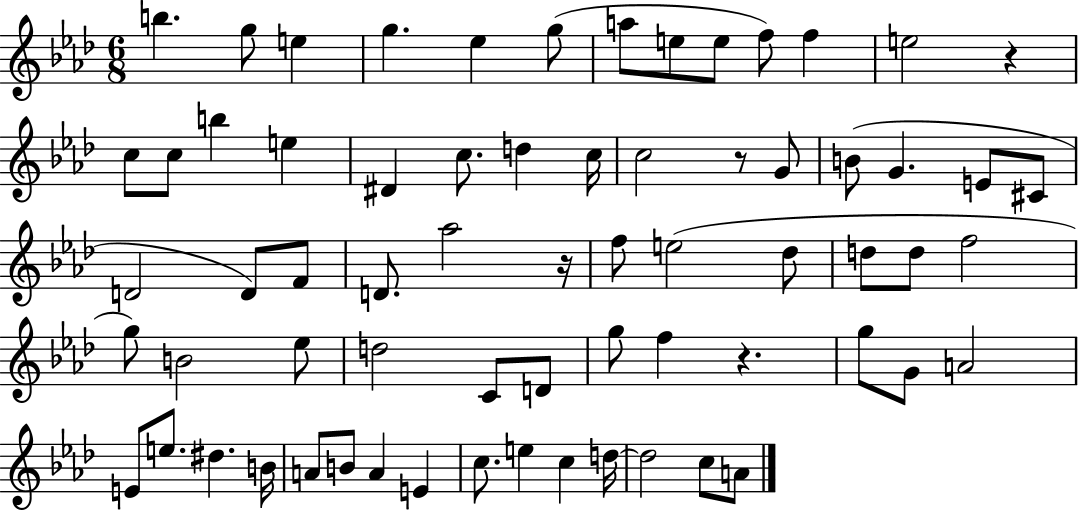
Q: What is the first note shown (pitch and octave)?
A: B5